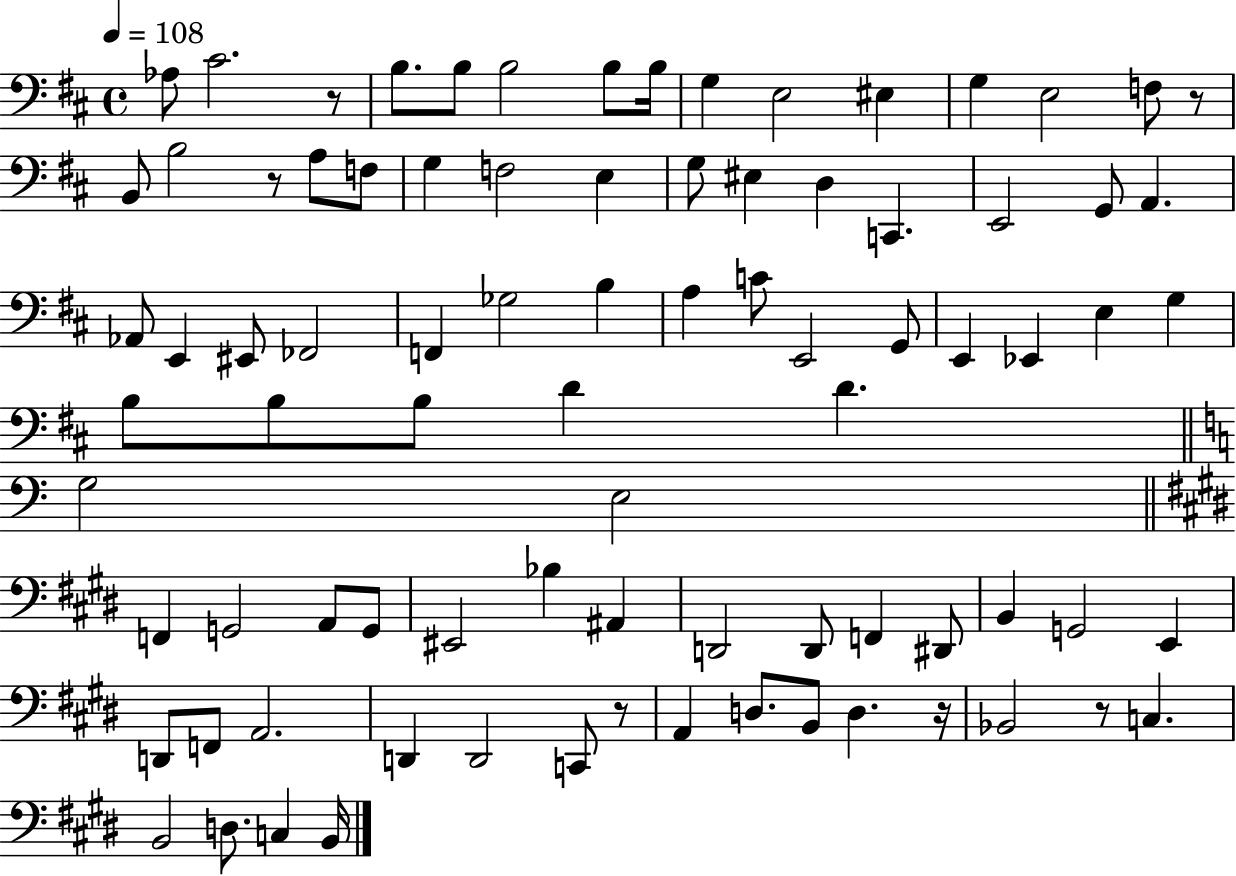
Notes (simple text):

Ab3/e C#4/h. R/e B3/e. B3/e B3/h B3/e B3/s G3/q E3/h E#3/q G3/q E3/h F3/e R/e B2/e B3/h R/e A3/e F3/e G3/q F3/h E3/q G3/e E#3/q D3/q C2/q. E2/h G2/e A2/q. Ab2/e E2/q E#2/e Fb2/h F2/q Gb3/h B3/q A3/q C4/e E2/h G2/e E2/q Eb2/q E3/q G3/q B3/e B3/e B3/e D4/q D4/q. G3/h E3/h F2/q G2/h A2/e G2/e E#2/h Bb3/q A#2/q D2/h D2/e F2/q D#2/e B2/q G2/h E2/q D2/e F2/e A2/h. D2/q D2/h C2/e R/e A2/q D3/e. B2/e D3/q. R/s Bb2/h R/e C3/q. B2/h D3/e. C3/q B2/s